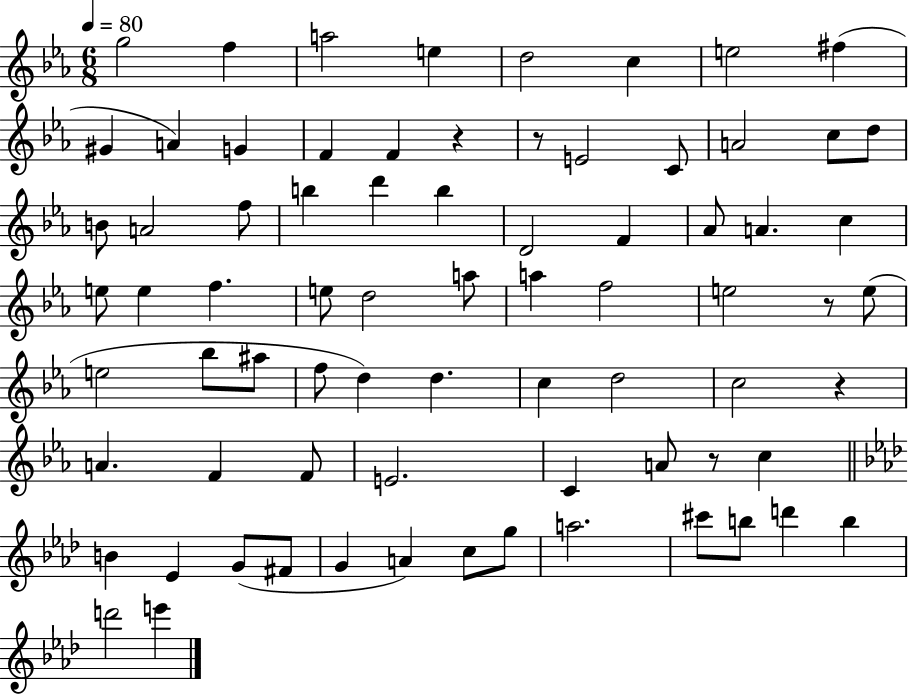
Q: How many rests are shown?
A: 5